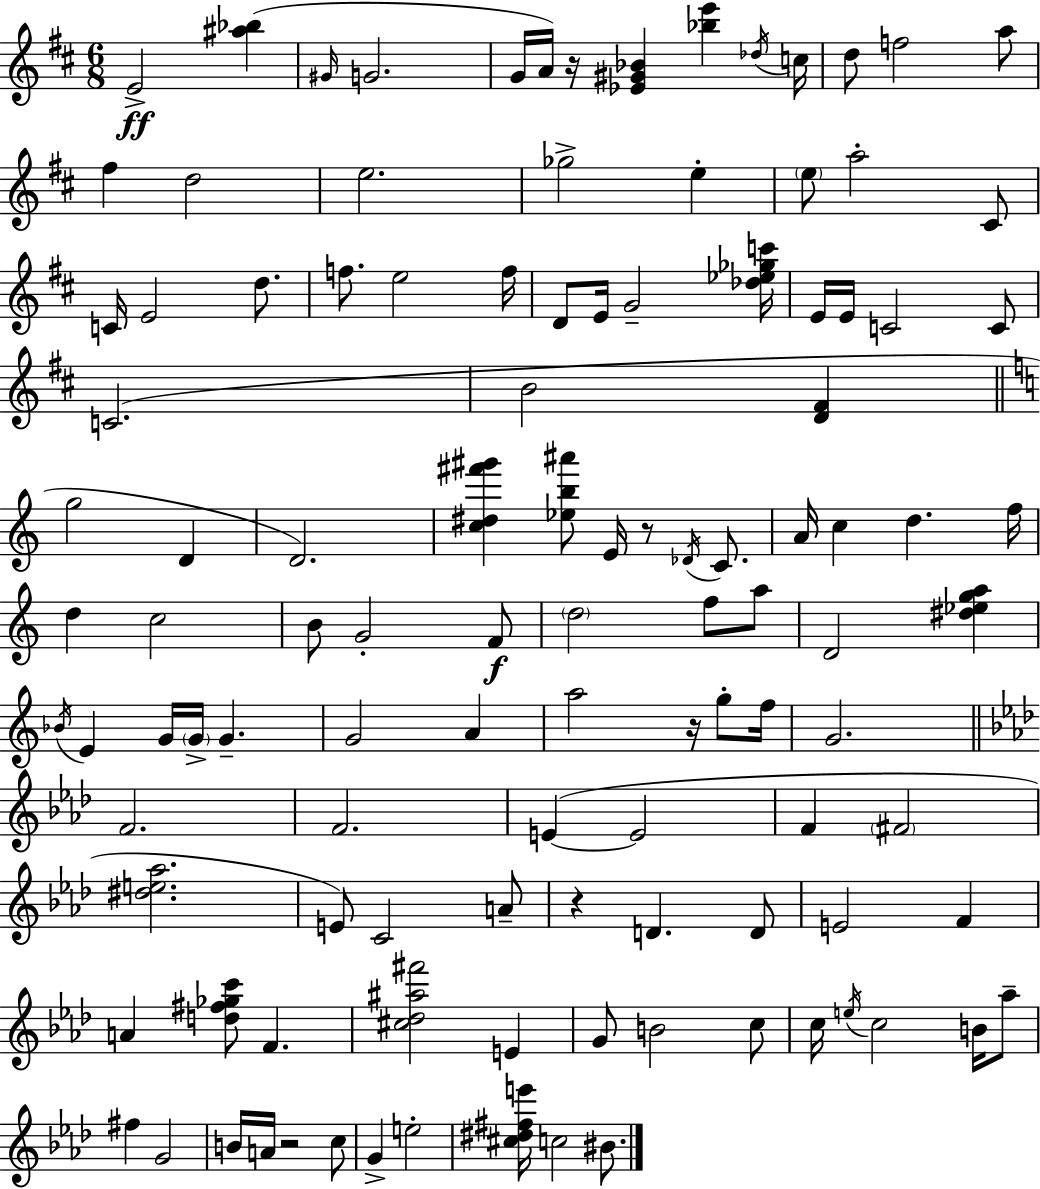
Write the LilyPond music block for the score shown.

{
  \clef treble
  \numericTimeSignature
  \time 6/8
  \key d \major
  e'2->\ff <ais'' bes''>4( | \grace { gis'16 } g'2. | g'16 a'16) r16 <ees' gis' bes'>4 <bes'' e'''>4 \acciaccatura { des''16 } c''16 | d''8 f''2 a''8 | \break fis''4 d''2 | e''2. | ges''2-> e''4-. | \parenthesize e''8 a''2-. cis'8 | \break c'16 e'2 d''8. | f''8. e''2 f''16 | d'8 e'16 g'2-- <des'' ees'' ges'' c'''>16 | e'16 e'16 c'2 c'8 | \break c'2.( | b'2 <d' fis'>4 | \bar "||" \break \key a \minor g''2 d'4 | d'2.) | <c'' dis'' fis''' gis'''>4 <ees'' b'' ais'''>8 e'16 r8 \acciaccatura { des'16 } c'8. | a'16 c''4 d''4. f''16 | \break d''4 c''2 | b'8 g'2-. f'8\f | \parenthesize d''2 f''8 a''8 | d'2 <dis'' ees'' g'' a''>4 | \break \acciaccatura { bes'16 } e'4 g'16 \parenthesize g'16-> g'4.-- | g'2 a'4 | a''2 r16 g''8-. f''16 | g'2. | \break \bar "||" \break \key aes \major f'2. | f'2. | e'4~( e'2 | f'4 \parenthesize fis'2 | \break <dis'' e'' aes''>2. | e'8) c'2 a'8-- | r4 d'4. d'8 | e'2 f'4 | \break a'4 <d'' fis'' ges'' c'''>8 f'4. | <cis'' des'' ais'' fis'''>2 e'4 | g'8 b'2 c''8 | c''16 \acciaccatura { e''16 } c''2 b'16 aes''8-- | \break fis''4 g'2 | b'16 a'16 r2 c''8 | g'4-> e''2-. | <cis'' dis'' fis'' e'''>16 c''2 bis'8. | \break \bar "|."
}